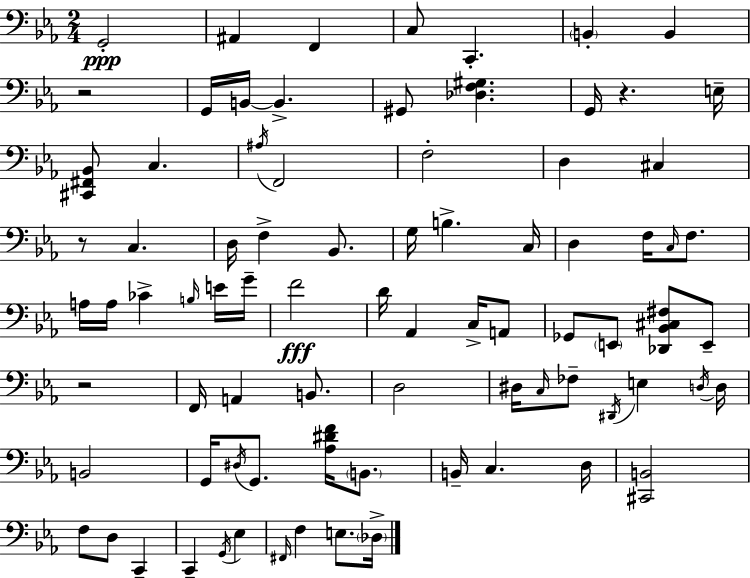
{
  \clef bass
  \numericTimeSignature
  \time 2/4
  \key c \minor
  g,2-.\ppp | ais,4 f,4 | c8 c,4.-. | \parenthesize b,4-. b,4 | \break r2 | g,16 b,16~ b,4.-> | gis,8 <des f gis>4. | g,16 r4. e16-- | \break <cis, fis, bes,>8 c4. | \acciaccatura { ais16 } f,2 | f2-. | d4 cis4 | \break r8 c4. | d16 f4-> bes,8. | g16 b4.-> c16 | d4 f16 \grace { c16 } f8. | \break a16 a16 ces'4-> \grace { b16 } e'16 g'16-- | f'2\fff | d'16 aes,4 c16-> a,8 | ges,8 \parenthesize e,8 <des, bes, cis fis>8 e,8-- | \break r2 | f,16 a,4 b,8. | d2 | dis16 \grace { c16 } fes8-- \acciaccatura { dis,16 } e4 \acciaccatura { d16 } d16 | \break b,2 | g,16 \acciaccatura { dis16 } g,8. <aes dis' f'>16 \parenthesize b,8. | b,16-- c4. d16 | <cis, b,>2 | \break f8 d8 c,4-- | c,4-- \acciaccatura { g,16 } ees4 | \grace { fis,16 } f4 e8. \parenthesize des16-> | \bar "|."
}